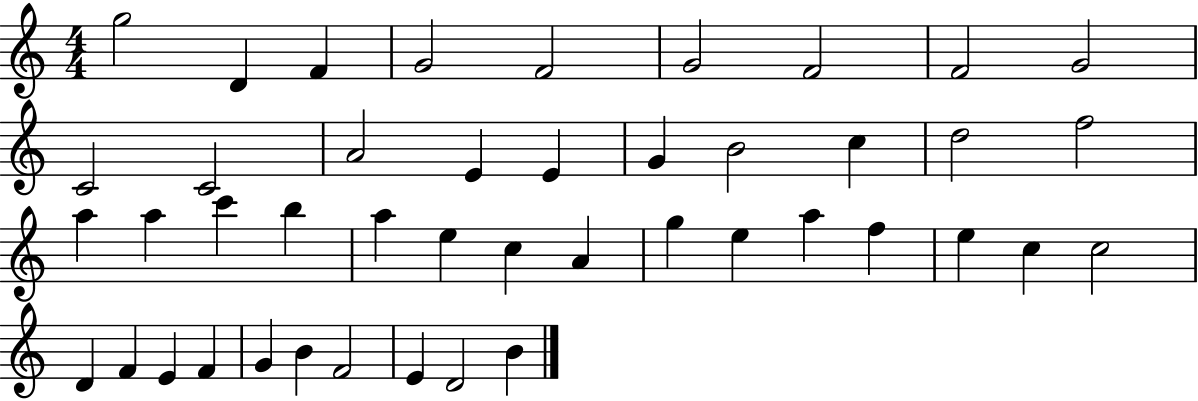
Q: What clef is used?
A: treble